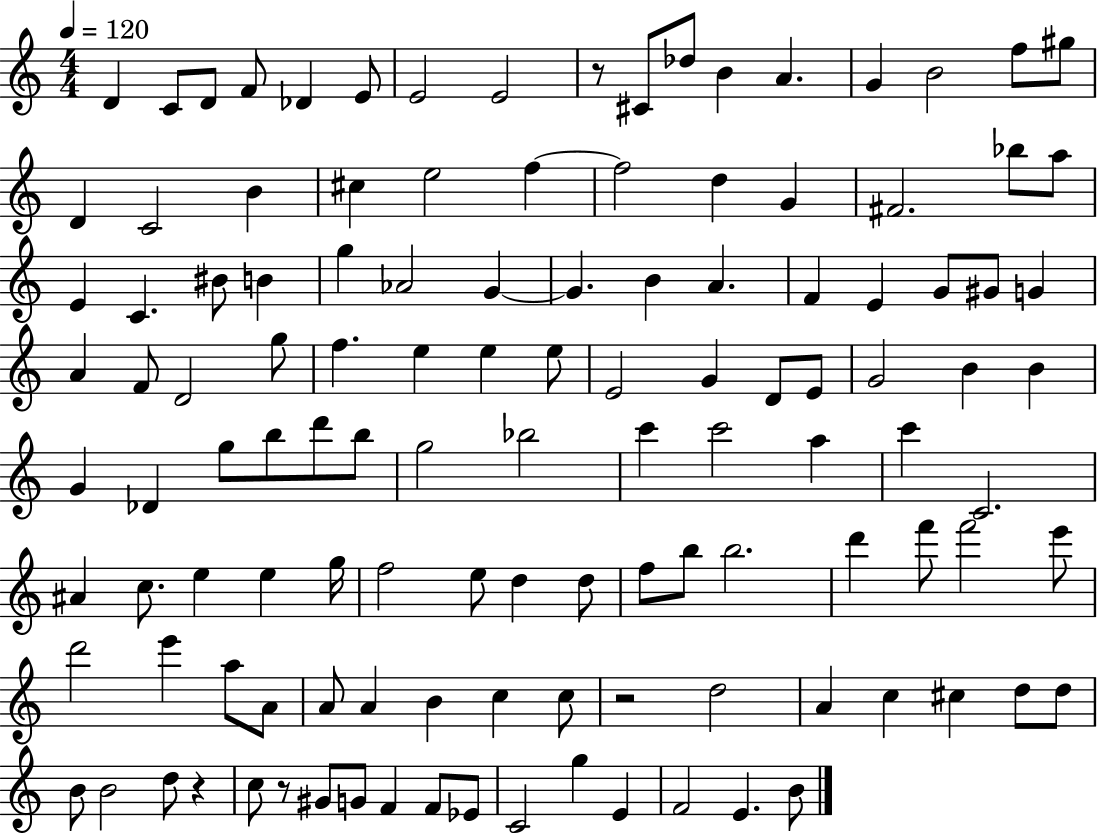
D4/q C4/e D4/e F4/e Db4/q E4/e E4/h E4/h R/e C#4/e Db5/e B4/q A4/q. G4/q B4/h F5/e G#5/e D4/q C4/h B4/q C#5/q E5/h F5/q F5/h D5/q G4/q F#4/h. Bb5/e A5/e E4/q C4/q. B#4/e B4/q G5/q Ab4/h G4/q G4/q. B4/q A4/q. F4/q E4/q G4/e G#4/e G4/q A4/q F4/e D4/h G5/e F5/q. E5/q E5/q E5/e E4/h G4/q D4/e E4/e G4/h B4/q B4/q G4/q Db4/q G5/e B5/e D6/e B5/e G5/h Bb5/h C6/q C6/h A5/q C6/q C4/h. A#4/q C5/e. E5/q E5/q G5/s F5/h E5/e D5/q D5/e F5/e B5/e B5/h. D6/q F6/e F6/h E6/e D6/h E6/q A5/e A4/e A4/e A4/q B4/q C5/q C5/e R/h D5/h A4/q C5/q C#5/q D5/e D5/e B4/e B4/h D5/e R/q C5/e R/e G#4/e G4/e F4/q F4/e Eb4/e C4/h G5/q E4/q F4/h E4/q. B4/e